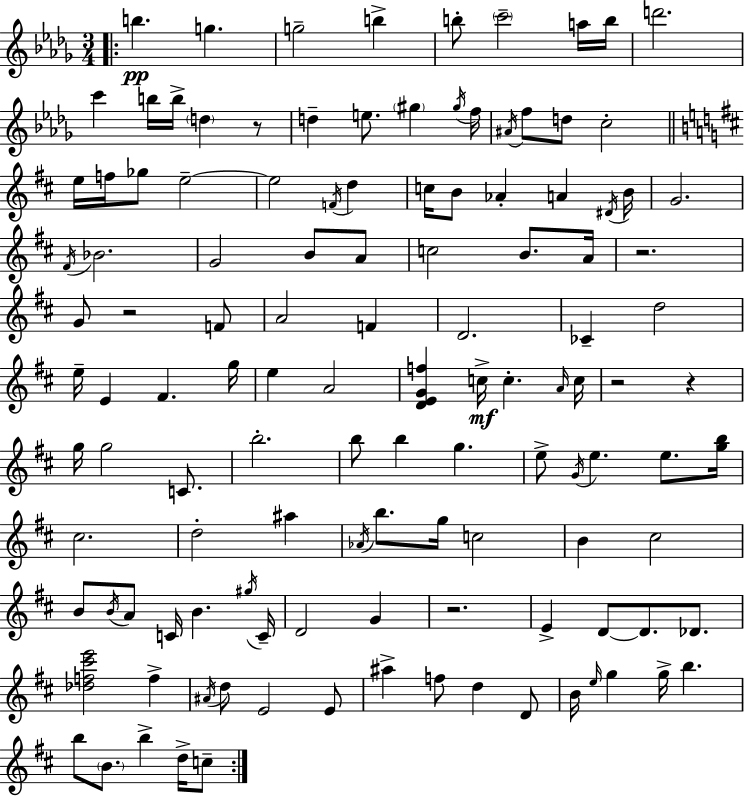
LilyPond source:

{
  \clef treble
  \numericTimeSignature
  \time 3/4
  \key bes \minor
  \repeat volta 2 { \bar ".|:" b''4.\pp g''4. | g''2-- b''4-> | b''8-. \parenthesize c'''2-- a''16 b''16 | d'''2. | \break c'''4 b''16 b''16-> \parenthesize d''4 r8 | d''4-- e''8. \parenthesize gis''4 \acciaccatura { gis''16 } f''16 | \acciaccatura { ais'16 } f''8 d''8 c''2-. | \bar "||" \break \key d \major e''16 f''16 ges''8 e''2--~ | e''2 \acciaccatura { f'16 } d''4 | c''16 b'8 aes'4-. a'4 \acciaccatura { dis'16 } b'16 | g'2. | \break \acciaccatura { fis'16 } bes'2. | g'2 b'8 a'8 | c''2 b'8. a'16 | r2. | \break g'8 r2 f'8 | a'2 f'4 | d'2. | ces'4-- d''2 | \break e''16-- e'4 fis'4. g''16 | e''4 a'2 | <d' e' g' f''>4 c''16->\mf c''4.-. \grace { a'16 } c''16 | r2 r4 | \break g''16 g''2 c'8. | b''2.-. | b''8 b''4 g''4. | e''8-> \acciaccatura { g'16 } e''4. e''8. <g'' b''>16 | \break cis''2. | d''2-. ais''4 | \acciaccatura { aes'16 } b''8. g''16 c''2 | b'4 cis''2 | \break b'8 \acciaccatura { b'16 } a'8 c'16 b'4. \acciaccatura { gis''16 } c'16-- | d'2 g'4 | r2. | e'4-> d'8~ d'8. des'8. | \break <des'' f'' cis''' e'''>2 f''4-> | \acciaccatura { ais'16 } d''8 e'2 e'8 | ais''4-> f''8 d''4 d'8 | b'16 \grace { e''16 } g''4 g''16-> b''4. | \break b''8 \parenthesize b'8. b''4-> d''16-> c''8-- | }
}